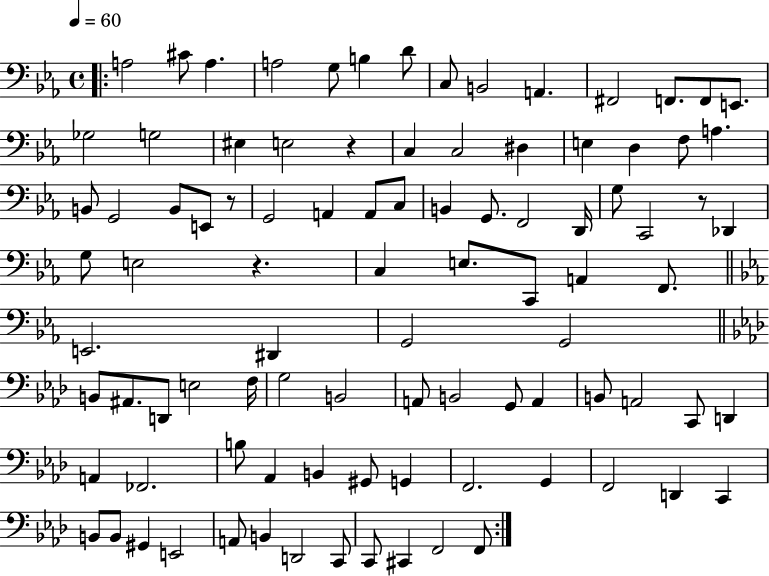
A3/h C#4/e A3/q. A3/h G3/e B3/q D4/e C3/e B2/h A2/q. F#2/h F2/e. F2/e E2/e. Gb3/h G3/h E#3/q E3/h R/q C3/q C3/h D#3/q E3/q D3/q F3/e A3/q. B2/e G2/h B2/e E2/e R/e G2/h A2/q A2/e C3/e B2/q G2/e. F2/h D2/s G3/e C2/h R/e Db2/q G3/e E3/h R/q. C3/q E3/e. C2/e A2/q F2/e. E2/h. D#2/q G2/h G2/h B2/e A#2/e. D2/e E3/h F3/s G3/h B2/h A2/e B2/h G2/e A2/q B2/e A2/h C2/e D2/q A2/q Fb2/h. B3/e Ab2/q B2/q G#2/e G2/q F2/h. G2/q F2/h D2/q C2/q B2/e B2/e G#2/q E2/h A2/e B2/q D2/h C2/e C2/e C#2/q F2/h F2/e